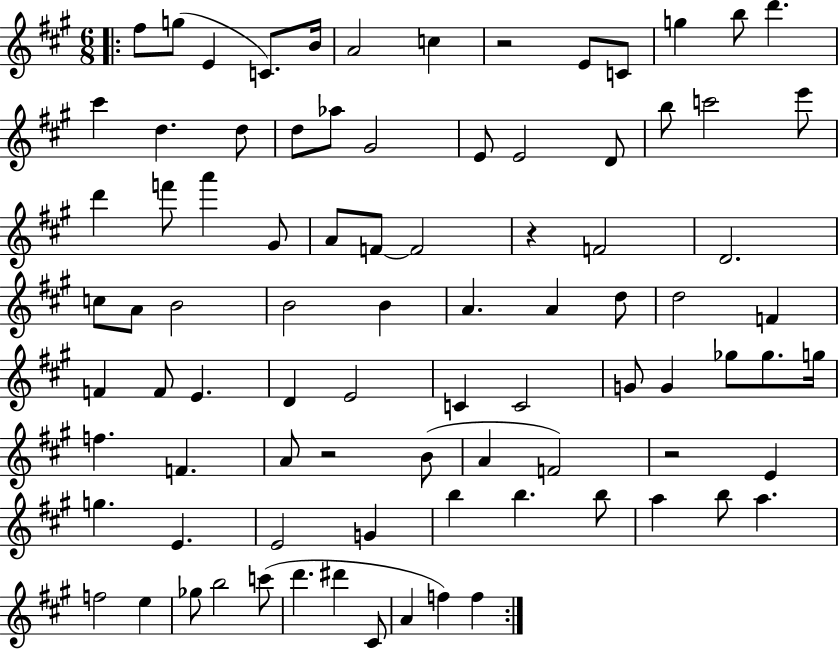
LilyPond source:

{
  \clef treble
  \numericTimeSignature
  \time 6/8
  \key a \major
  \repeat volta 2 { \bar ".|:" fis''8 g''8( e'4 c'8.) b'16 | a'2 c''4 | r2 e'8 c'8 | g''4 b''8 d'''4. | \break cis'''4 d''4. d''8 | d''8 aes''8 gis'2 | e'8 e'2 d'8 | b''8 c'''2 e'''8 | \break d'''4 f'''8 a'''4 gis'8 | a'8 f'8~ f'2 | r4 f'2 | d'2. | \break c''8 a'8 b'2 | b'2 b'4 | a'4. a'4 d''8 | d''2 f'4 | \break f'4 f'8 e'4. | d'4 e'2 | c'4 c'2 | g'8 g'4 ges''8 ges''8. g''16 | \break f''4. f'4. | a'8 r2 b'8( | a'4 f'2) | r2 e'4 | \break g''4. e'4. | e'2 g'4 | b''4 b''4. b''8 | a''4 b''8 a''4. | \break f''2 e''4 | ges''8 b''2 c'''8( | d'''4. dis'''4 cis'8 | a'4 f''4) f''4 | \break }
}